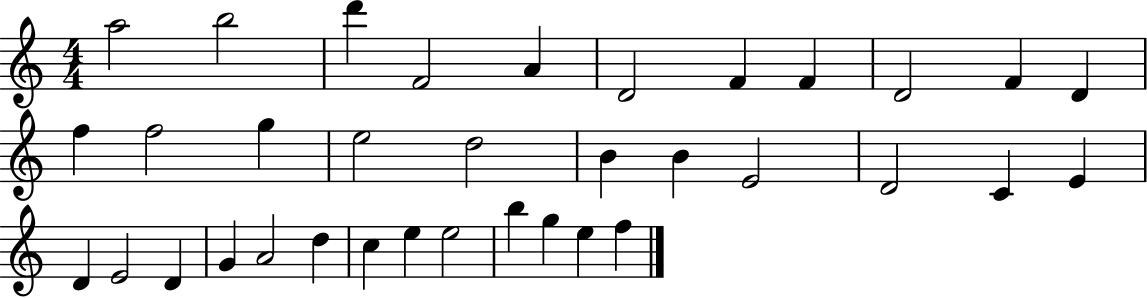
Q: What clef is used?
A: treble